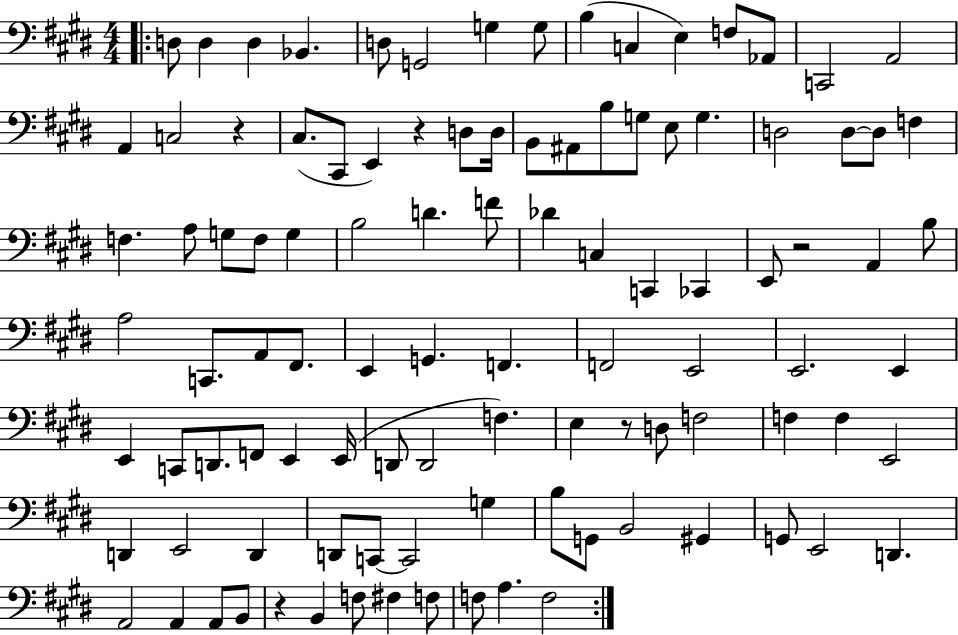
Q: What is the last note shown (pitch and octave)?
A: F3